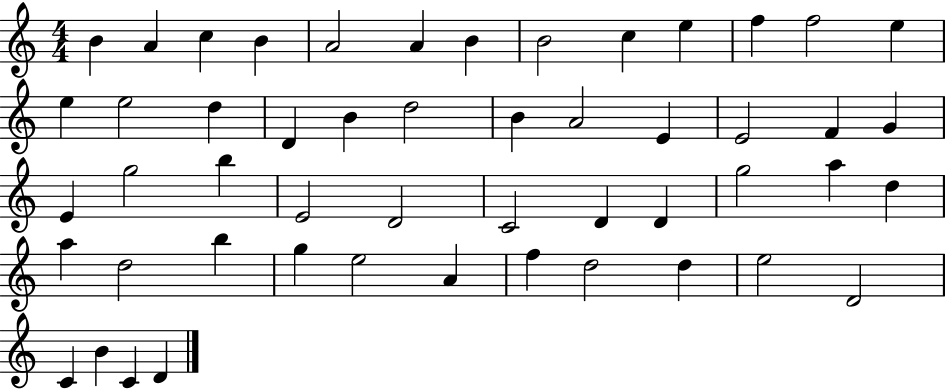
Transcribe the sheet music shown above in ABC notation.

X:1
T:
M:4/4
L:1/8
K:C
B2 A2 c2 B2 | A4 A2 B2 | B4 c2 e2 | f2 f4 e2 |
e2 e4 d2 | D2 B2 d4 | B2 A4 E2 | E4 F2 G2 |
E2 g4 b2 | E4 D4 | C4 D2 D2 | g4 a2 d2 |
a2 d4 b2 | g2 e4 A2 | f2 d4 d2 | e4 D4 |
C2 B2 C2 D2 |]